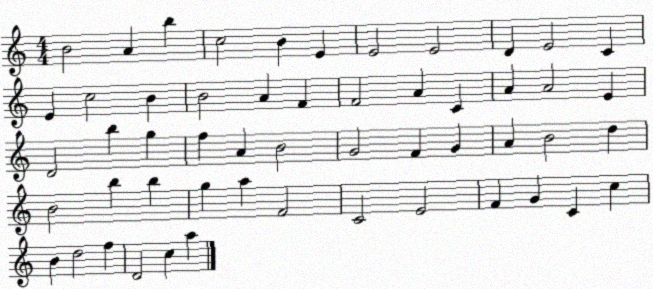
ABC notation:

X:1
T:
M:4/4
L:1/8
K:C
B4 A2 b2 | c4 B2 E2 | E4 E4 | D2 E4 C2 |
E2 c4 B2 | B4 A2 F2 | F4 A2 C2 | A2 A4 E2 |
D4 b2 g2 | f2 A2 B4 | G4 F2 G2 | A2 B4 d2 |
B4 b2 b2 | g2 a2 F4 | C4 E4 | F2 G2 C2 c2 |
B2 d4 f2 | D4 c2 a2 |]